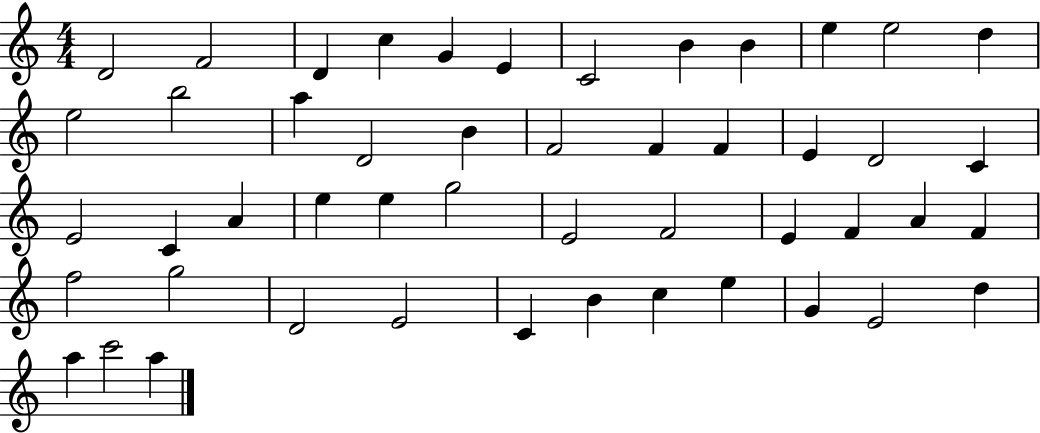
D4/h F4/h D4/q C5/q G4/q E4/q C4/h B4/q B4/q E5/q E5/h D5/q E5/h B5/h A5/q D4/h B4/q F4/h F4/q F4/q E4/q D4/h C4/q E4/h C4/q A4/q E5/q E5/q G5/h E4/h F4/h E4/q F4/q A4/q F4/q F5/h G5/h D4/h E4/h C4/q B4/q C5/q E5/q G4/q E4/h D5/q A5/q C6/h A5/q